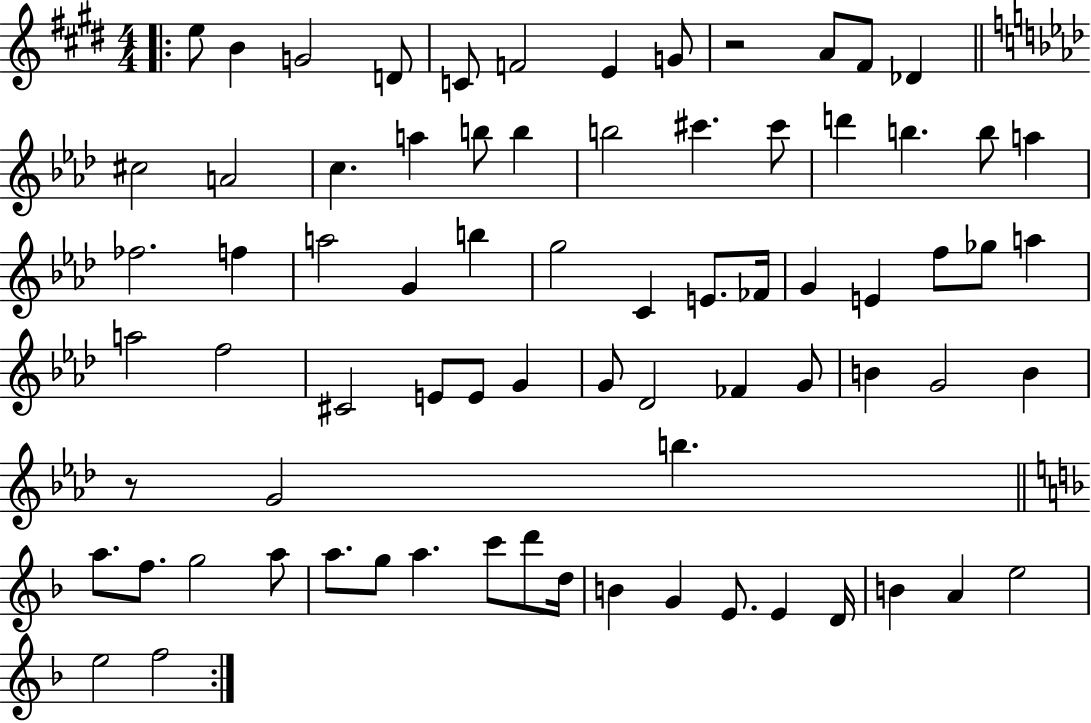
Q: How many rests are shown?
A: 2